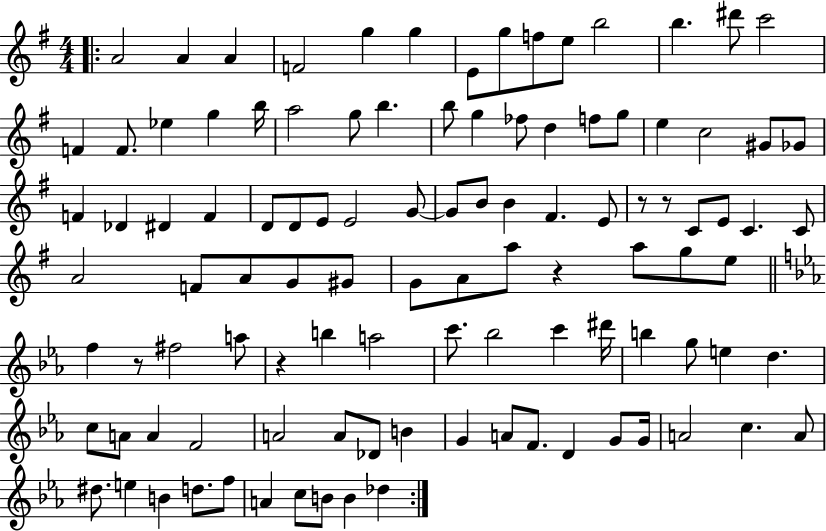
A4/h A4/q A4/q F4/h G5/q G5/q E4/e G5/e F5/e E5/e B5/h B5/q. D#6/e C6/h F4/q F4/e. Eb5/q G5/q B5/s A5/h G5/e B5/q. B5/e G5/q Fb5/e D5/q F5/e G5/e E5/q C5/h G#4/e Gb4/e F4/q Db4/q D#4/q F4/q D4/e D4/e E4/e E4/h G4/e G4/e B4/e B4/q F#4/q. E4/e R/e R/e C4/e E4/e C4/q. C4/e A4/h F4/e A4/e G4/e G#4/e G4/e A4/e A5/e R/q A5/e G5/e E5/e F5/q R/e F#5/h A5/e R/q B5/q A5/h C6/e. Bb5/h C6/q D#6/s B5/q G5/e E5/q D5/q. C5/e A4/e A4/q F4/h A4/h A4/e Db4/e B4/q G4/q A4/e F4/e. D4/q G4/e G4/s A4/h C5/q. A4/e D#5/e. E5/q B4/q D5/e. F5/e A4/q C5/e B4/e B4/q Db5/q